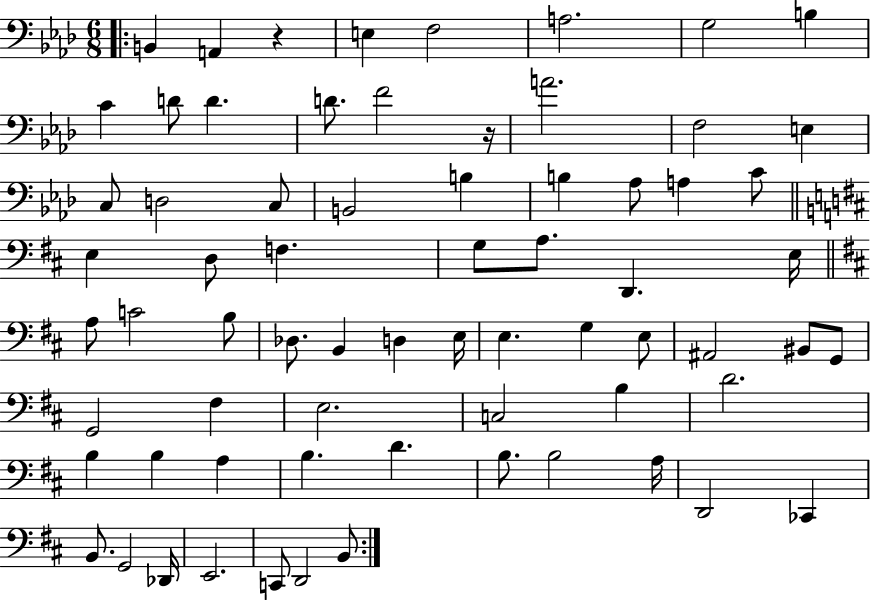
B2/q A2/q R/q E3/q F3/h A3/h. G3/h B3/q C4/q D4/e D4/q. D4/e. F4/h R/s A4/h. F3/h E3/q C3/e D3/h C3/e B2/h B3/q B3/q Ab3/e A3/q C4/e E3/q D3/e F3/q. G3/e A3/e. D2/q. E3/s A3/e C4/h B3/e Db3/e. B2/q D3/q E3/s E3/q. G3/q E3/e A#2/h B#2/e G2/e G2/h F#3/q E3/h. C3/h B3/q D4/h. B3/q B3/q A3/q B3/q. D4/q. B3/e. B3/h A3/s D2/h Cb2/q B2/e. G2/h Db2/s E2/h. C2/e D2/h B2/e